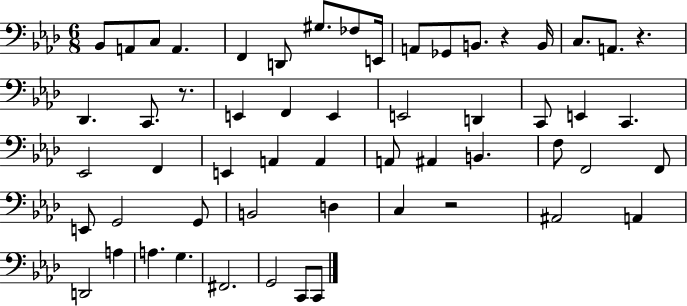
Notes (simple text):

Bb2/e A2/e C3/e A2/q. F2/q D2/e G#3/e. Fb3/e E2/s A2/e Gb2/e B2/e. R/q B2/s C3/e. A2/e. R/q. Db2/q. C2/e. R/e. E2/q F2/q E2/q E2/h D2/q C2/e E2/q C2/q. Eb2/h F2/q E2/q A2/q A2/q A2/e A#2/q B2/q. F3/e F2/h F2/e E2/e G2/h G2/e B2/h D3/q C3/q R/h A#2/h A2/q D2/h A3/q A3/q. G3/q. F#2/h. G2/h C2/e C2/e